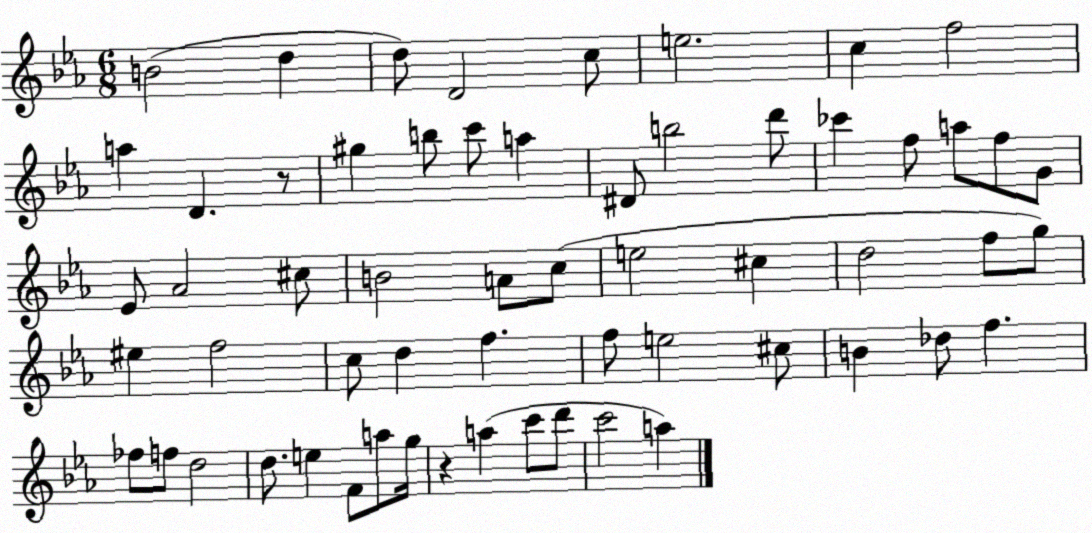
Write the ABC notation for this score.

X:1
T:
M:6/8
L:1/8
K:Eb
(=B4 d2 | d) D4 c | =e6 | c2 f4 |
=a2 D3 z | ^g2 =b c' =a2 | ^D =b4 =d' | _c'2 f =a f G |
E A4 ^c | =B4 =A (c | =e4 ^c2 | d4 f g) |
^e2 f4 | c d2 f3 | f =e4 ^c | =B2 _d f3 |
_f =f d4 | d3/2 =e2 F =a g/2 | z2 (=a2 c' d' | c'4 =a2) |]